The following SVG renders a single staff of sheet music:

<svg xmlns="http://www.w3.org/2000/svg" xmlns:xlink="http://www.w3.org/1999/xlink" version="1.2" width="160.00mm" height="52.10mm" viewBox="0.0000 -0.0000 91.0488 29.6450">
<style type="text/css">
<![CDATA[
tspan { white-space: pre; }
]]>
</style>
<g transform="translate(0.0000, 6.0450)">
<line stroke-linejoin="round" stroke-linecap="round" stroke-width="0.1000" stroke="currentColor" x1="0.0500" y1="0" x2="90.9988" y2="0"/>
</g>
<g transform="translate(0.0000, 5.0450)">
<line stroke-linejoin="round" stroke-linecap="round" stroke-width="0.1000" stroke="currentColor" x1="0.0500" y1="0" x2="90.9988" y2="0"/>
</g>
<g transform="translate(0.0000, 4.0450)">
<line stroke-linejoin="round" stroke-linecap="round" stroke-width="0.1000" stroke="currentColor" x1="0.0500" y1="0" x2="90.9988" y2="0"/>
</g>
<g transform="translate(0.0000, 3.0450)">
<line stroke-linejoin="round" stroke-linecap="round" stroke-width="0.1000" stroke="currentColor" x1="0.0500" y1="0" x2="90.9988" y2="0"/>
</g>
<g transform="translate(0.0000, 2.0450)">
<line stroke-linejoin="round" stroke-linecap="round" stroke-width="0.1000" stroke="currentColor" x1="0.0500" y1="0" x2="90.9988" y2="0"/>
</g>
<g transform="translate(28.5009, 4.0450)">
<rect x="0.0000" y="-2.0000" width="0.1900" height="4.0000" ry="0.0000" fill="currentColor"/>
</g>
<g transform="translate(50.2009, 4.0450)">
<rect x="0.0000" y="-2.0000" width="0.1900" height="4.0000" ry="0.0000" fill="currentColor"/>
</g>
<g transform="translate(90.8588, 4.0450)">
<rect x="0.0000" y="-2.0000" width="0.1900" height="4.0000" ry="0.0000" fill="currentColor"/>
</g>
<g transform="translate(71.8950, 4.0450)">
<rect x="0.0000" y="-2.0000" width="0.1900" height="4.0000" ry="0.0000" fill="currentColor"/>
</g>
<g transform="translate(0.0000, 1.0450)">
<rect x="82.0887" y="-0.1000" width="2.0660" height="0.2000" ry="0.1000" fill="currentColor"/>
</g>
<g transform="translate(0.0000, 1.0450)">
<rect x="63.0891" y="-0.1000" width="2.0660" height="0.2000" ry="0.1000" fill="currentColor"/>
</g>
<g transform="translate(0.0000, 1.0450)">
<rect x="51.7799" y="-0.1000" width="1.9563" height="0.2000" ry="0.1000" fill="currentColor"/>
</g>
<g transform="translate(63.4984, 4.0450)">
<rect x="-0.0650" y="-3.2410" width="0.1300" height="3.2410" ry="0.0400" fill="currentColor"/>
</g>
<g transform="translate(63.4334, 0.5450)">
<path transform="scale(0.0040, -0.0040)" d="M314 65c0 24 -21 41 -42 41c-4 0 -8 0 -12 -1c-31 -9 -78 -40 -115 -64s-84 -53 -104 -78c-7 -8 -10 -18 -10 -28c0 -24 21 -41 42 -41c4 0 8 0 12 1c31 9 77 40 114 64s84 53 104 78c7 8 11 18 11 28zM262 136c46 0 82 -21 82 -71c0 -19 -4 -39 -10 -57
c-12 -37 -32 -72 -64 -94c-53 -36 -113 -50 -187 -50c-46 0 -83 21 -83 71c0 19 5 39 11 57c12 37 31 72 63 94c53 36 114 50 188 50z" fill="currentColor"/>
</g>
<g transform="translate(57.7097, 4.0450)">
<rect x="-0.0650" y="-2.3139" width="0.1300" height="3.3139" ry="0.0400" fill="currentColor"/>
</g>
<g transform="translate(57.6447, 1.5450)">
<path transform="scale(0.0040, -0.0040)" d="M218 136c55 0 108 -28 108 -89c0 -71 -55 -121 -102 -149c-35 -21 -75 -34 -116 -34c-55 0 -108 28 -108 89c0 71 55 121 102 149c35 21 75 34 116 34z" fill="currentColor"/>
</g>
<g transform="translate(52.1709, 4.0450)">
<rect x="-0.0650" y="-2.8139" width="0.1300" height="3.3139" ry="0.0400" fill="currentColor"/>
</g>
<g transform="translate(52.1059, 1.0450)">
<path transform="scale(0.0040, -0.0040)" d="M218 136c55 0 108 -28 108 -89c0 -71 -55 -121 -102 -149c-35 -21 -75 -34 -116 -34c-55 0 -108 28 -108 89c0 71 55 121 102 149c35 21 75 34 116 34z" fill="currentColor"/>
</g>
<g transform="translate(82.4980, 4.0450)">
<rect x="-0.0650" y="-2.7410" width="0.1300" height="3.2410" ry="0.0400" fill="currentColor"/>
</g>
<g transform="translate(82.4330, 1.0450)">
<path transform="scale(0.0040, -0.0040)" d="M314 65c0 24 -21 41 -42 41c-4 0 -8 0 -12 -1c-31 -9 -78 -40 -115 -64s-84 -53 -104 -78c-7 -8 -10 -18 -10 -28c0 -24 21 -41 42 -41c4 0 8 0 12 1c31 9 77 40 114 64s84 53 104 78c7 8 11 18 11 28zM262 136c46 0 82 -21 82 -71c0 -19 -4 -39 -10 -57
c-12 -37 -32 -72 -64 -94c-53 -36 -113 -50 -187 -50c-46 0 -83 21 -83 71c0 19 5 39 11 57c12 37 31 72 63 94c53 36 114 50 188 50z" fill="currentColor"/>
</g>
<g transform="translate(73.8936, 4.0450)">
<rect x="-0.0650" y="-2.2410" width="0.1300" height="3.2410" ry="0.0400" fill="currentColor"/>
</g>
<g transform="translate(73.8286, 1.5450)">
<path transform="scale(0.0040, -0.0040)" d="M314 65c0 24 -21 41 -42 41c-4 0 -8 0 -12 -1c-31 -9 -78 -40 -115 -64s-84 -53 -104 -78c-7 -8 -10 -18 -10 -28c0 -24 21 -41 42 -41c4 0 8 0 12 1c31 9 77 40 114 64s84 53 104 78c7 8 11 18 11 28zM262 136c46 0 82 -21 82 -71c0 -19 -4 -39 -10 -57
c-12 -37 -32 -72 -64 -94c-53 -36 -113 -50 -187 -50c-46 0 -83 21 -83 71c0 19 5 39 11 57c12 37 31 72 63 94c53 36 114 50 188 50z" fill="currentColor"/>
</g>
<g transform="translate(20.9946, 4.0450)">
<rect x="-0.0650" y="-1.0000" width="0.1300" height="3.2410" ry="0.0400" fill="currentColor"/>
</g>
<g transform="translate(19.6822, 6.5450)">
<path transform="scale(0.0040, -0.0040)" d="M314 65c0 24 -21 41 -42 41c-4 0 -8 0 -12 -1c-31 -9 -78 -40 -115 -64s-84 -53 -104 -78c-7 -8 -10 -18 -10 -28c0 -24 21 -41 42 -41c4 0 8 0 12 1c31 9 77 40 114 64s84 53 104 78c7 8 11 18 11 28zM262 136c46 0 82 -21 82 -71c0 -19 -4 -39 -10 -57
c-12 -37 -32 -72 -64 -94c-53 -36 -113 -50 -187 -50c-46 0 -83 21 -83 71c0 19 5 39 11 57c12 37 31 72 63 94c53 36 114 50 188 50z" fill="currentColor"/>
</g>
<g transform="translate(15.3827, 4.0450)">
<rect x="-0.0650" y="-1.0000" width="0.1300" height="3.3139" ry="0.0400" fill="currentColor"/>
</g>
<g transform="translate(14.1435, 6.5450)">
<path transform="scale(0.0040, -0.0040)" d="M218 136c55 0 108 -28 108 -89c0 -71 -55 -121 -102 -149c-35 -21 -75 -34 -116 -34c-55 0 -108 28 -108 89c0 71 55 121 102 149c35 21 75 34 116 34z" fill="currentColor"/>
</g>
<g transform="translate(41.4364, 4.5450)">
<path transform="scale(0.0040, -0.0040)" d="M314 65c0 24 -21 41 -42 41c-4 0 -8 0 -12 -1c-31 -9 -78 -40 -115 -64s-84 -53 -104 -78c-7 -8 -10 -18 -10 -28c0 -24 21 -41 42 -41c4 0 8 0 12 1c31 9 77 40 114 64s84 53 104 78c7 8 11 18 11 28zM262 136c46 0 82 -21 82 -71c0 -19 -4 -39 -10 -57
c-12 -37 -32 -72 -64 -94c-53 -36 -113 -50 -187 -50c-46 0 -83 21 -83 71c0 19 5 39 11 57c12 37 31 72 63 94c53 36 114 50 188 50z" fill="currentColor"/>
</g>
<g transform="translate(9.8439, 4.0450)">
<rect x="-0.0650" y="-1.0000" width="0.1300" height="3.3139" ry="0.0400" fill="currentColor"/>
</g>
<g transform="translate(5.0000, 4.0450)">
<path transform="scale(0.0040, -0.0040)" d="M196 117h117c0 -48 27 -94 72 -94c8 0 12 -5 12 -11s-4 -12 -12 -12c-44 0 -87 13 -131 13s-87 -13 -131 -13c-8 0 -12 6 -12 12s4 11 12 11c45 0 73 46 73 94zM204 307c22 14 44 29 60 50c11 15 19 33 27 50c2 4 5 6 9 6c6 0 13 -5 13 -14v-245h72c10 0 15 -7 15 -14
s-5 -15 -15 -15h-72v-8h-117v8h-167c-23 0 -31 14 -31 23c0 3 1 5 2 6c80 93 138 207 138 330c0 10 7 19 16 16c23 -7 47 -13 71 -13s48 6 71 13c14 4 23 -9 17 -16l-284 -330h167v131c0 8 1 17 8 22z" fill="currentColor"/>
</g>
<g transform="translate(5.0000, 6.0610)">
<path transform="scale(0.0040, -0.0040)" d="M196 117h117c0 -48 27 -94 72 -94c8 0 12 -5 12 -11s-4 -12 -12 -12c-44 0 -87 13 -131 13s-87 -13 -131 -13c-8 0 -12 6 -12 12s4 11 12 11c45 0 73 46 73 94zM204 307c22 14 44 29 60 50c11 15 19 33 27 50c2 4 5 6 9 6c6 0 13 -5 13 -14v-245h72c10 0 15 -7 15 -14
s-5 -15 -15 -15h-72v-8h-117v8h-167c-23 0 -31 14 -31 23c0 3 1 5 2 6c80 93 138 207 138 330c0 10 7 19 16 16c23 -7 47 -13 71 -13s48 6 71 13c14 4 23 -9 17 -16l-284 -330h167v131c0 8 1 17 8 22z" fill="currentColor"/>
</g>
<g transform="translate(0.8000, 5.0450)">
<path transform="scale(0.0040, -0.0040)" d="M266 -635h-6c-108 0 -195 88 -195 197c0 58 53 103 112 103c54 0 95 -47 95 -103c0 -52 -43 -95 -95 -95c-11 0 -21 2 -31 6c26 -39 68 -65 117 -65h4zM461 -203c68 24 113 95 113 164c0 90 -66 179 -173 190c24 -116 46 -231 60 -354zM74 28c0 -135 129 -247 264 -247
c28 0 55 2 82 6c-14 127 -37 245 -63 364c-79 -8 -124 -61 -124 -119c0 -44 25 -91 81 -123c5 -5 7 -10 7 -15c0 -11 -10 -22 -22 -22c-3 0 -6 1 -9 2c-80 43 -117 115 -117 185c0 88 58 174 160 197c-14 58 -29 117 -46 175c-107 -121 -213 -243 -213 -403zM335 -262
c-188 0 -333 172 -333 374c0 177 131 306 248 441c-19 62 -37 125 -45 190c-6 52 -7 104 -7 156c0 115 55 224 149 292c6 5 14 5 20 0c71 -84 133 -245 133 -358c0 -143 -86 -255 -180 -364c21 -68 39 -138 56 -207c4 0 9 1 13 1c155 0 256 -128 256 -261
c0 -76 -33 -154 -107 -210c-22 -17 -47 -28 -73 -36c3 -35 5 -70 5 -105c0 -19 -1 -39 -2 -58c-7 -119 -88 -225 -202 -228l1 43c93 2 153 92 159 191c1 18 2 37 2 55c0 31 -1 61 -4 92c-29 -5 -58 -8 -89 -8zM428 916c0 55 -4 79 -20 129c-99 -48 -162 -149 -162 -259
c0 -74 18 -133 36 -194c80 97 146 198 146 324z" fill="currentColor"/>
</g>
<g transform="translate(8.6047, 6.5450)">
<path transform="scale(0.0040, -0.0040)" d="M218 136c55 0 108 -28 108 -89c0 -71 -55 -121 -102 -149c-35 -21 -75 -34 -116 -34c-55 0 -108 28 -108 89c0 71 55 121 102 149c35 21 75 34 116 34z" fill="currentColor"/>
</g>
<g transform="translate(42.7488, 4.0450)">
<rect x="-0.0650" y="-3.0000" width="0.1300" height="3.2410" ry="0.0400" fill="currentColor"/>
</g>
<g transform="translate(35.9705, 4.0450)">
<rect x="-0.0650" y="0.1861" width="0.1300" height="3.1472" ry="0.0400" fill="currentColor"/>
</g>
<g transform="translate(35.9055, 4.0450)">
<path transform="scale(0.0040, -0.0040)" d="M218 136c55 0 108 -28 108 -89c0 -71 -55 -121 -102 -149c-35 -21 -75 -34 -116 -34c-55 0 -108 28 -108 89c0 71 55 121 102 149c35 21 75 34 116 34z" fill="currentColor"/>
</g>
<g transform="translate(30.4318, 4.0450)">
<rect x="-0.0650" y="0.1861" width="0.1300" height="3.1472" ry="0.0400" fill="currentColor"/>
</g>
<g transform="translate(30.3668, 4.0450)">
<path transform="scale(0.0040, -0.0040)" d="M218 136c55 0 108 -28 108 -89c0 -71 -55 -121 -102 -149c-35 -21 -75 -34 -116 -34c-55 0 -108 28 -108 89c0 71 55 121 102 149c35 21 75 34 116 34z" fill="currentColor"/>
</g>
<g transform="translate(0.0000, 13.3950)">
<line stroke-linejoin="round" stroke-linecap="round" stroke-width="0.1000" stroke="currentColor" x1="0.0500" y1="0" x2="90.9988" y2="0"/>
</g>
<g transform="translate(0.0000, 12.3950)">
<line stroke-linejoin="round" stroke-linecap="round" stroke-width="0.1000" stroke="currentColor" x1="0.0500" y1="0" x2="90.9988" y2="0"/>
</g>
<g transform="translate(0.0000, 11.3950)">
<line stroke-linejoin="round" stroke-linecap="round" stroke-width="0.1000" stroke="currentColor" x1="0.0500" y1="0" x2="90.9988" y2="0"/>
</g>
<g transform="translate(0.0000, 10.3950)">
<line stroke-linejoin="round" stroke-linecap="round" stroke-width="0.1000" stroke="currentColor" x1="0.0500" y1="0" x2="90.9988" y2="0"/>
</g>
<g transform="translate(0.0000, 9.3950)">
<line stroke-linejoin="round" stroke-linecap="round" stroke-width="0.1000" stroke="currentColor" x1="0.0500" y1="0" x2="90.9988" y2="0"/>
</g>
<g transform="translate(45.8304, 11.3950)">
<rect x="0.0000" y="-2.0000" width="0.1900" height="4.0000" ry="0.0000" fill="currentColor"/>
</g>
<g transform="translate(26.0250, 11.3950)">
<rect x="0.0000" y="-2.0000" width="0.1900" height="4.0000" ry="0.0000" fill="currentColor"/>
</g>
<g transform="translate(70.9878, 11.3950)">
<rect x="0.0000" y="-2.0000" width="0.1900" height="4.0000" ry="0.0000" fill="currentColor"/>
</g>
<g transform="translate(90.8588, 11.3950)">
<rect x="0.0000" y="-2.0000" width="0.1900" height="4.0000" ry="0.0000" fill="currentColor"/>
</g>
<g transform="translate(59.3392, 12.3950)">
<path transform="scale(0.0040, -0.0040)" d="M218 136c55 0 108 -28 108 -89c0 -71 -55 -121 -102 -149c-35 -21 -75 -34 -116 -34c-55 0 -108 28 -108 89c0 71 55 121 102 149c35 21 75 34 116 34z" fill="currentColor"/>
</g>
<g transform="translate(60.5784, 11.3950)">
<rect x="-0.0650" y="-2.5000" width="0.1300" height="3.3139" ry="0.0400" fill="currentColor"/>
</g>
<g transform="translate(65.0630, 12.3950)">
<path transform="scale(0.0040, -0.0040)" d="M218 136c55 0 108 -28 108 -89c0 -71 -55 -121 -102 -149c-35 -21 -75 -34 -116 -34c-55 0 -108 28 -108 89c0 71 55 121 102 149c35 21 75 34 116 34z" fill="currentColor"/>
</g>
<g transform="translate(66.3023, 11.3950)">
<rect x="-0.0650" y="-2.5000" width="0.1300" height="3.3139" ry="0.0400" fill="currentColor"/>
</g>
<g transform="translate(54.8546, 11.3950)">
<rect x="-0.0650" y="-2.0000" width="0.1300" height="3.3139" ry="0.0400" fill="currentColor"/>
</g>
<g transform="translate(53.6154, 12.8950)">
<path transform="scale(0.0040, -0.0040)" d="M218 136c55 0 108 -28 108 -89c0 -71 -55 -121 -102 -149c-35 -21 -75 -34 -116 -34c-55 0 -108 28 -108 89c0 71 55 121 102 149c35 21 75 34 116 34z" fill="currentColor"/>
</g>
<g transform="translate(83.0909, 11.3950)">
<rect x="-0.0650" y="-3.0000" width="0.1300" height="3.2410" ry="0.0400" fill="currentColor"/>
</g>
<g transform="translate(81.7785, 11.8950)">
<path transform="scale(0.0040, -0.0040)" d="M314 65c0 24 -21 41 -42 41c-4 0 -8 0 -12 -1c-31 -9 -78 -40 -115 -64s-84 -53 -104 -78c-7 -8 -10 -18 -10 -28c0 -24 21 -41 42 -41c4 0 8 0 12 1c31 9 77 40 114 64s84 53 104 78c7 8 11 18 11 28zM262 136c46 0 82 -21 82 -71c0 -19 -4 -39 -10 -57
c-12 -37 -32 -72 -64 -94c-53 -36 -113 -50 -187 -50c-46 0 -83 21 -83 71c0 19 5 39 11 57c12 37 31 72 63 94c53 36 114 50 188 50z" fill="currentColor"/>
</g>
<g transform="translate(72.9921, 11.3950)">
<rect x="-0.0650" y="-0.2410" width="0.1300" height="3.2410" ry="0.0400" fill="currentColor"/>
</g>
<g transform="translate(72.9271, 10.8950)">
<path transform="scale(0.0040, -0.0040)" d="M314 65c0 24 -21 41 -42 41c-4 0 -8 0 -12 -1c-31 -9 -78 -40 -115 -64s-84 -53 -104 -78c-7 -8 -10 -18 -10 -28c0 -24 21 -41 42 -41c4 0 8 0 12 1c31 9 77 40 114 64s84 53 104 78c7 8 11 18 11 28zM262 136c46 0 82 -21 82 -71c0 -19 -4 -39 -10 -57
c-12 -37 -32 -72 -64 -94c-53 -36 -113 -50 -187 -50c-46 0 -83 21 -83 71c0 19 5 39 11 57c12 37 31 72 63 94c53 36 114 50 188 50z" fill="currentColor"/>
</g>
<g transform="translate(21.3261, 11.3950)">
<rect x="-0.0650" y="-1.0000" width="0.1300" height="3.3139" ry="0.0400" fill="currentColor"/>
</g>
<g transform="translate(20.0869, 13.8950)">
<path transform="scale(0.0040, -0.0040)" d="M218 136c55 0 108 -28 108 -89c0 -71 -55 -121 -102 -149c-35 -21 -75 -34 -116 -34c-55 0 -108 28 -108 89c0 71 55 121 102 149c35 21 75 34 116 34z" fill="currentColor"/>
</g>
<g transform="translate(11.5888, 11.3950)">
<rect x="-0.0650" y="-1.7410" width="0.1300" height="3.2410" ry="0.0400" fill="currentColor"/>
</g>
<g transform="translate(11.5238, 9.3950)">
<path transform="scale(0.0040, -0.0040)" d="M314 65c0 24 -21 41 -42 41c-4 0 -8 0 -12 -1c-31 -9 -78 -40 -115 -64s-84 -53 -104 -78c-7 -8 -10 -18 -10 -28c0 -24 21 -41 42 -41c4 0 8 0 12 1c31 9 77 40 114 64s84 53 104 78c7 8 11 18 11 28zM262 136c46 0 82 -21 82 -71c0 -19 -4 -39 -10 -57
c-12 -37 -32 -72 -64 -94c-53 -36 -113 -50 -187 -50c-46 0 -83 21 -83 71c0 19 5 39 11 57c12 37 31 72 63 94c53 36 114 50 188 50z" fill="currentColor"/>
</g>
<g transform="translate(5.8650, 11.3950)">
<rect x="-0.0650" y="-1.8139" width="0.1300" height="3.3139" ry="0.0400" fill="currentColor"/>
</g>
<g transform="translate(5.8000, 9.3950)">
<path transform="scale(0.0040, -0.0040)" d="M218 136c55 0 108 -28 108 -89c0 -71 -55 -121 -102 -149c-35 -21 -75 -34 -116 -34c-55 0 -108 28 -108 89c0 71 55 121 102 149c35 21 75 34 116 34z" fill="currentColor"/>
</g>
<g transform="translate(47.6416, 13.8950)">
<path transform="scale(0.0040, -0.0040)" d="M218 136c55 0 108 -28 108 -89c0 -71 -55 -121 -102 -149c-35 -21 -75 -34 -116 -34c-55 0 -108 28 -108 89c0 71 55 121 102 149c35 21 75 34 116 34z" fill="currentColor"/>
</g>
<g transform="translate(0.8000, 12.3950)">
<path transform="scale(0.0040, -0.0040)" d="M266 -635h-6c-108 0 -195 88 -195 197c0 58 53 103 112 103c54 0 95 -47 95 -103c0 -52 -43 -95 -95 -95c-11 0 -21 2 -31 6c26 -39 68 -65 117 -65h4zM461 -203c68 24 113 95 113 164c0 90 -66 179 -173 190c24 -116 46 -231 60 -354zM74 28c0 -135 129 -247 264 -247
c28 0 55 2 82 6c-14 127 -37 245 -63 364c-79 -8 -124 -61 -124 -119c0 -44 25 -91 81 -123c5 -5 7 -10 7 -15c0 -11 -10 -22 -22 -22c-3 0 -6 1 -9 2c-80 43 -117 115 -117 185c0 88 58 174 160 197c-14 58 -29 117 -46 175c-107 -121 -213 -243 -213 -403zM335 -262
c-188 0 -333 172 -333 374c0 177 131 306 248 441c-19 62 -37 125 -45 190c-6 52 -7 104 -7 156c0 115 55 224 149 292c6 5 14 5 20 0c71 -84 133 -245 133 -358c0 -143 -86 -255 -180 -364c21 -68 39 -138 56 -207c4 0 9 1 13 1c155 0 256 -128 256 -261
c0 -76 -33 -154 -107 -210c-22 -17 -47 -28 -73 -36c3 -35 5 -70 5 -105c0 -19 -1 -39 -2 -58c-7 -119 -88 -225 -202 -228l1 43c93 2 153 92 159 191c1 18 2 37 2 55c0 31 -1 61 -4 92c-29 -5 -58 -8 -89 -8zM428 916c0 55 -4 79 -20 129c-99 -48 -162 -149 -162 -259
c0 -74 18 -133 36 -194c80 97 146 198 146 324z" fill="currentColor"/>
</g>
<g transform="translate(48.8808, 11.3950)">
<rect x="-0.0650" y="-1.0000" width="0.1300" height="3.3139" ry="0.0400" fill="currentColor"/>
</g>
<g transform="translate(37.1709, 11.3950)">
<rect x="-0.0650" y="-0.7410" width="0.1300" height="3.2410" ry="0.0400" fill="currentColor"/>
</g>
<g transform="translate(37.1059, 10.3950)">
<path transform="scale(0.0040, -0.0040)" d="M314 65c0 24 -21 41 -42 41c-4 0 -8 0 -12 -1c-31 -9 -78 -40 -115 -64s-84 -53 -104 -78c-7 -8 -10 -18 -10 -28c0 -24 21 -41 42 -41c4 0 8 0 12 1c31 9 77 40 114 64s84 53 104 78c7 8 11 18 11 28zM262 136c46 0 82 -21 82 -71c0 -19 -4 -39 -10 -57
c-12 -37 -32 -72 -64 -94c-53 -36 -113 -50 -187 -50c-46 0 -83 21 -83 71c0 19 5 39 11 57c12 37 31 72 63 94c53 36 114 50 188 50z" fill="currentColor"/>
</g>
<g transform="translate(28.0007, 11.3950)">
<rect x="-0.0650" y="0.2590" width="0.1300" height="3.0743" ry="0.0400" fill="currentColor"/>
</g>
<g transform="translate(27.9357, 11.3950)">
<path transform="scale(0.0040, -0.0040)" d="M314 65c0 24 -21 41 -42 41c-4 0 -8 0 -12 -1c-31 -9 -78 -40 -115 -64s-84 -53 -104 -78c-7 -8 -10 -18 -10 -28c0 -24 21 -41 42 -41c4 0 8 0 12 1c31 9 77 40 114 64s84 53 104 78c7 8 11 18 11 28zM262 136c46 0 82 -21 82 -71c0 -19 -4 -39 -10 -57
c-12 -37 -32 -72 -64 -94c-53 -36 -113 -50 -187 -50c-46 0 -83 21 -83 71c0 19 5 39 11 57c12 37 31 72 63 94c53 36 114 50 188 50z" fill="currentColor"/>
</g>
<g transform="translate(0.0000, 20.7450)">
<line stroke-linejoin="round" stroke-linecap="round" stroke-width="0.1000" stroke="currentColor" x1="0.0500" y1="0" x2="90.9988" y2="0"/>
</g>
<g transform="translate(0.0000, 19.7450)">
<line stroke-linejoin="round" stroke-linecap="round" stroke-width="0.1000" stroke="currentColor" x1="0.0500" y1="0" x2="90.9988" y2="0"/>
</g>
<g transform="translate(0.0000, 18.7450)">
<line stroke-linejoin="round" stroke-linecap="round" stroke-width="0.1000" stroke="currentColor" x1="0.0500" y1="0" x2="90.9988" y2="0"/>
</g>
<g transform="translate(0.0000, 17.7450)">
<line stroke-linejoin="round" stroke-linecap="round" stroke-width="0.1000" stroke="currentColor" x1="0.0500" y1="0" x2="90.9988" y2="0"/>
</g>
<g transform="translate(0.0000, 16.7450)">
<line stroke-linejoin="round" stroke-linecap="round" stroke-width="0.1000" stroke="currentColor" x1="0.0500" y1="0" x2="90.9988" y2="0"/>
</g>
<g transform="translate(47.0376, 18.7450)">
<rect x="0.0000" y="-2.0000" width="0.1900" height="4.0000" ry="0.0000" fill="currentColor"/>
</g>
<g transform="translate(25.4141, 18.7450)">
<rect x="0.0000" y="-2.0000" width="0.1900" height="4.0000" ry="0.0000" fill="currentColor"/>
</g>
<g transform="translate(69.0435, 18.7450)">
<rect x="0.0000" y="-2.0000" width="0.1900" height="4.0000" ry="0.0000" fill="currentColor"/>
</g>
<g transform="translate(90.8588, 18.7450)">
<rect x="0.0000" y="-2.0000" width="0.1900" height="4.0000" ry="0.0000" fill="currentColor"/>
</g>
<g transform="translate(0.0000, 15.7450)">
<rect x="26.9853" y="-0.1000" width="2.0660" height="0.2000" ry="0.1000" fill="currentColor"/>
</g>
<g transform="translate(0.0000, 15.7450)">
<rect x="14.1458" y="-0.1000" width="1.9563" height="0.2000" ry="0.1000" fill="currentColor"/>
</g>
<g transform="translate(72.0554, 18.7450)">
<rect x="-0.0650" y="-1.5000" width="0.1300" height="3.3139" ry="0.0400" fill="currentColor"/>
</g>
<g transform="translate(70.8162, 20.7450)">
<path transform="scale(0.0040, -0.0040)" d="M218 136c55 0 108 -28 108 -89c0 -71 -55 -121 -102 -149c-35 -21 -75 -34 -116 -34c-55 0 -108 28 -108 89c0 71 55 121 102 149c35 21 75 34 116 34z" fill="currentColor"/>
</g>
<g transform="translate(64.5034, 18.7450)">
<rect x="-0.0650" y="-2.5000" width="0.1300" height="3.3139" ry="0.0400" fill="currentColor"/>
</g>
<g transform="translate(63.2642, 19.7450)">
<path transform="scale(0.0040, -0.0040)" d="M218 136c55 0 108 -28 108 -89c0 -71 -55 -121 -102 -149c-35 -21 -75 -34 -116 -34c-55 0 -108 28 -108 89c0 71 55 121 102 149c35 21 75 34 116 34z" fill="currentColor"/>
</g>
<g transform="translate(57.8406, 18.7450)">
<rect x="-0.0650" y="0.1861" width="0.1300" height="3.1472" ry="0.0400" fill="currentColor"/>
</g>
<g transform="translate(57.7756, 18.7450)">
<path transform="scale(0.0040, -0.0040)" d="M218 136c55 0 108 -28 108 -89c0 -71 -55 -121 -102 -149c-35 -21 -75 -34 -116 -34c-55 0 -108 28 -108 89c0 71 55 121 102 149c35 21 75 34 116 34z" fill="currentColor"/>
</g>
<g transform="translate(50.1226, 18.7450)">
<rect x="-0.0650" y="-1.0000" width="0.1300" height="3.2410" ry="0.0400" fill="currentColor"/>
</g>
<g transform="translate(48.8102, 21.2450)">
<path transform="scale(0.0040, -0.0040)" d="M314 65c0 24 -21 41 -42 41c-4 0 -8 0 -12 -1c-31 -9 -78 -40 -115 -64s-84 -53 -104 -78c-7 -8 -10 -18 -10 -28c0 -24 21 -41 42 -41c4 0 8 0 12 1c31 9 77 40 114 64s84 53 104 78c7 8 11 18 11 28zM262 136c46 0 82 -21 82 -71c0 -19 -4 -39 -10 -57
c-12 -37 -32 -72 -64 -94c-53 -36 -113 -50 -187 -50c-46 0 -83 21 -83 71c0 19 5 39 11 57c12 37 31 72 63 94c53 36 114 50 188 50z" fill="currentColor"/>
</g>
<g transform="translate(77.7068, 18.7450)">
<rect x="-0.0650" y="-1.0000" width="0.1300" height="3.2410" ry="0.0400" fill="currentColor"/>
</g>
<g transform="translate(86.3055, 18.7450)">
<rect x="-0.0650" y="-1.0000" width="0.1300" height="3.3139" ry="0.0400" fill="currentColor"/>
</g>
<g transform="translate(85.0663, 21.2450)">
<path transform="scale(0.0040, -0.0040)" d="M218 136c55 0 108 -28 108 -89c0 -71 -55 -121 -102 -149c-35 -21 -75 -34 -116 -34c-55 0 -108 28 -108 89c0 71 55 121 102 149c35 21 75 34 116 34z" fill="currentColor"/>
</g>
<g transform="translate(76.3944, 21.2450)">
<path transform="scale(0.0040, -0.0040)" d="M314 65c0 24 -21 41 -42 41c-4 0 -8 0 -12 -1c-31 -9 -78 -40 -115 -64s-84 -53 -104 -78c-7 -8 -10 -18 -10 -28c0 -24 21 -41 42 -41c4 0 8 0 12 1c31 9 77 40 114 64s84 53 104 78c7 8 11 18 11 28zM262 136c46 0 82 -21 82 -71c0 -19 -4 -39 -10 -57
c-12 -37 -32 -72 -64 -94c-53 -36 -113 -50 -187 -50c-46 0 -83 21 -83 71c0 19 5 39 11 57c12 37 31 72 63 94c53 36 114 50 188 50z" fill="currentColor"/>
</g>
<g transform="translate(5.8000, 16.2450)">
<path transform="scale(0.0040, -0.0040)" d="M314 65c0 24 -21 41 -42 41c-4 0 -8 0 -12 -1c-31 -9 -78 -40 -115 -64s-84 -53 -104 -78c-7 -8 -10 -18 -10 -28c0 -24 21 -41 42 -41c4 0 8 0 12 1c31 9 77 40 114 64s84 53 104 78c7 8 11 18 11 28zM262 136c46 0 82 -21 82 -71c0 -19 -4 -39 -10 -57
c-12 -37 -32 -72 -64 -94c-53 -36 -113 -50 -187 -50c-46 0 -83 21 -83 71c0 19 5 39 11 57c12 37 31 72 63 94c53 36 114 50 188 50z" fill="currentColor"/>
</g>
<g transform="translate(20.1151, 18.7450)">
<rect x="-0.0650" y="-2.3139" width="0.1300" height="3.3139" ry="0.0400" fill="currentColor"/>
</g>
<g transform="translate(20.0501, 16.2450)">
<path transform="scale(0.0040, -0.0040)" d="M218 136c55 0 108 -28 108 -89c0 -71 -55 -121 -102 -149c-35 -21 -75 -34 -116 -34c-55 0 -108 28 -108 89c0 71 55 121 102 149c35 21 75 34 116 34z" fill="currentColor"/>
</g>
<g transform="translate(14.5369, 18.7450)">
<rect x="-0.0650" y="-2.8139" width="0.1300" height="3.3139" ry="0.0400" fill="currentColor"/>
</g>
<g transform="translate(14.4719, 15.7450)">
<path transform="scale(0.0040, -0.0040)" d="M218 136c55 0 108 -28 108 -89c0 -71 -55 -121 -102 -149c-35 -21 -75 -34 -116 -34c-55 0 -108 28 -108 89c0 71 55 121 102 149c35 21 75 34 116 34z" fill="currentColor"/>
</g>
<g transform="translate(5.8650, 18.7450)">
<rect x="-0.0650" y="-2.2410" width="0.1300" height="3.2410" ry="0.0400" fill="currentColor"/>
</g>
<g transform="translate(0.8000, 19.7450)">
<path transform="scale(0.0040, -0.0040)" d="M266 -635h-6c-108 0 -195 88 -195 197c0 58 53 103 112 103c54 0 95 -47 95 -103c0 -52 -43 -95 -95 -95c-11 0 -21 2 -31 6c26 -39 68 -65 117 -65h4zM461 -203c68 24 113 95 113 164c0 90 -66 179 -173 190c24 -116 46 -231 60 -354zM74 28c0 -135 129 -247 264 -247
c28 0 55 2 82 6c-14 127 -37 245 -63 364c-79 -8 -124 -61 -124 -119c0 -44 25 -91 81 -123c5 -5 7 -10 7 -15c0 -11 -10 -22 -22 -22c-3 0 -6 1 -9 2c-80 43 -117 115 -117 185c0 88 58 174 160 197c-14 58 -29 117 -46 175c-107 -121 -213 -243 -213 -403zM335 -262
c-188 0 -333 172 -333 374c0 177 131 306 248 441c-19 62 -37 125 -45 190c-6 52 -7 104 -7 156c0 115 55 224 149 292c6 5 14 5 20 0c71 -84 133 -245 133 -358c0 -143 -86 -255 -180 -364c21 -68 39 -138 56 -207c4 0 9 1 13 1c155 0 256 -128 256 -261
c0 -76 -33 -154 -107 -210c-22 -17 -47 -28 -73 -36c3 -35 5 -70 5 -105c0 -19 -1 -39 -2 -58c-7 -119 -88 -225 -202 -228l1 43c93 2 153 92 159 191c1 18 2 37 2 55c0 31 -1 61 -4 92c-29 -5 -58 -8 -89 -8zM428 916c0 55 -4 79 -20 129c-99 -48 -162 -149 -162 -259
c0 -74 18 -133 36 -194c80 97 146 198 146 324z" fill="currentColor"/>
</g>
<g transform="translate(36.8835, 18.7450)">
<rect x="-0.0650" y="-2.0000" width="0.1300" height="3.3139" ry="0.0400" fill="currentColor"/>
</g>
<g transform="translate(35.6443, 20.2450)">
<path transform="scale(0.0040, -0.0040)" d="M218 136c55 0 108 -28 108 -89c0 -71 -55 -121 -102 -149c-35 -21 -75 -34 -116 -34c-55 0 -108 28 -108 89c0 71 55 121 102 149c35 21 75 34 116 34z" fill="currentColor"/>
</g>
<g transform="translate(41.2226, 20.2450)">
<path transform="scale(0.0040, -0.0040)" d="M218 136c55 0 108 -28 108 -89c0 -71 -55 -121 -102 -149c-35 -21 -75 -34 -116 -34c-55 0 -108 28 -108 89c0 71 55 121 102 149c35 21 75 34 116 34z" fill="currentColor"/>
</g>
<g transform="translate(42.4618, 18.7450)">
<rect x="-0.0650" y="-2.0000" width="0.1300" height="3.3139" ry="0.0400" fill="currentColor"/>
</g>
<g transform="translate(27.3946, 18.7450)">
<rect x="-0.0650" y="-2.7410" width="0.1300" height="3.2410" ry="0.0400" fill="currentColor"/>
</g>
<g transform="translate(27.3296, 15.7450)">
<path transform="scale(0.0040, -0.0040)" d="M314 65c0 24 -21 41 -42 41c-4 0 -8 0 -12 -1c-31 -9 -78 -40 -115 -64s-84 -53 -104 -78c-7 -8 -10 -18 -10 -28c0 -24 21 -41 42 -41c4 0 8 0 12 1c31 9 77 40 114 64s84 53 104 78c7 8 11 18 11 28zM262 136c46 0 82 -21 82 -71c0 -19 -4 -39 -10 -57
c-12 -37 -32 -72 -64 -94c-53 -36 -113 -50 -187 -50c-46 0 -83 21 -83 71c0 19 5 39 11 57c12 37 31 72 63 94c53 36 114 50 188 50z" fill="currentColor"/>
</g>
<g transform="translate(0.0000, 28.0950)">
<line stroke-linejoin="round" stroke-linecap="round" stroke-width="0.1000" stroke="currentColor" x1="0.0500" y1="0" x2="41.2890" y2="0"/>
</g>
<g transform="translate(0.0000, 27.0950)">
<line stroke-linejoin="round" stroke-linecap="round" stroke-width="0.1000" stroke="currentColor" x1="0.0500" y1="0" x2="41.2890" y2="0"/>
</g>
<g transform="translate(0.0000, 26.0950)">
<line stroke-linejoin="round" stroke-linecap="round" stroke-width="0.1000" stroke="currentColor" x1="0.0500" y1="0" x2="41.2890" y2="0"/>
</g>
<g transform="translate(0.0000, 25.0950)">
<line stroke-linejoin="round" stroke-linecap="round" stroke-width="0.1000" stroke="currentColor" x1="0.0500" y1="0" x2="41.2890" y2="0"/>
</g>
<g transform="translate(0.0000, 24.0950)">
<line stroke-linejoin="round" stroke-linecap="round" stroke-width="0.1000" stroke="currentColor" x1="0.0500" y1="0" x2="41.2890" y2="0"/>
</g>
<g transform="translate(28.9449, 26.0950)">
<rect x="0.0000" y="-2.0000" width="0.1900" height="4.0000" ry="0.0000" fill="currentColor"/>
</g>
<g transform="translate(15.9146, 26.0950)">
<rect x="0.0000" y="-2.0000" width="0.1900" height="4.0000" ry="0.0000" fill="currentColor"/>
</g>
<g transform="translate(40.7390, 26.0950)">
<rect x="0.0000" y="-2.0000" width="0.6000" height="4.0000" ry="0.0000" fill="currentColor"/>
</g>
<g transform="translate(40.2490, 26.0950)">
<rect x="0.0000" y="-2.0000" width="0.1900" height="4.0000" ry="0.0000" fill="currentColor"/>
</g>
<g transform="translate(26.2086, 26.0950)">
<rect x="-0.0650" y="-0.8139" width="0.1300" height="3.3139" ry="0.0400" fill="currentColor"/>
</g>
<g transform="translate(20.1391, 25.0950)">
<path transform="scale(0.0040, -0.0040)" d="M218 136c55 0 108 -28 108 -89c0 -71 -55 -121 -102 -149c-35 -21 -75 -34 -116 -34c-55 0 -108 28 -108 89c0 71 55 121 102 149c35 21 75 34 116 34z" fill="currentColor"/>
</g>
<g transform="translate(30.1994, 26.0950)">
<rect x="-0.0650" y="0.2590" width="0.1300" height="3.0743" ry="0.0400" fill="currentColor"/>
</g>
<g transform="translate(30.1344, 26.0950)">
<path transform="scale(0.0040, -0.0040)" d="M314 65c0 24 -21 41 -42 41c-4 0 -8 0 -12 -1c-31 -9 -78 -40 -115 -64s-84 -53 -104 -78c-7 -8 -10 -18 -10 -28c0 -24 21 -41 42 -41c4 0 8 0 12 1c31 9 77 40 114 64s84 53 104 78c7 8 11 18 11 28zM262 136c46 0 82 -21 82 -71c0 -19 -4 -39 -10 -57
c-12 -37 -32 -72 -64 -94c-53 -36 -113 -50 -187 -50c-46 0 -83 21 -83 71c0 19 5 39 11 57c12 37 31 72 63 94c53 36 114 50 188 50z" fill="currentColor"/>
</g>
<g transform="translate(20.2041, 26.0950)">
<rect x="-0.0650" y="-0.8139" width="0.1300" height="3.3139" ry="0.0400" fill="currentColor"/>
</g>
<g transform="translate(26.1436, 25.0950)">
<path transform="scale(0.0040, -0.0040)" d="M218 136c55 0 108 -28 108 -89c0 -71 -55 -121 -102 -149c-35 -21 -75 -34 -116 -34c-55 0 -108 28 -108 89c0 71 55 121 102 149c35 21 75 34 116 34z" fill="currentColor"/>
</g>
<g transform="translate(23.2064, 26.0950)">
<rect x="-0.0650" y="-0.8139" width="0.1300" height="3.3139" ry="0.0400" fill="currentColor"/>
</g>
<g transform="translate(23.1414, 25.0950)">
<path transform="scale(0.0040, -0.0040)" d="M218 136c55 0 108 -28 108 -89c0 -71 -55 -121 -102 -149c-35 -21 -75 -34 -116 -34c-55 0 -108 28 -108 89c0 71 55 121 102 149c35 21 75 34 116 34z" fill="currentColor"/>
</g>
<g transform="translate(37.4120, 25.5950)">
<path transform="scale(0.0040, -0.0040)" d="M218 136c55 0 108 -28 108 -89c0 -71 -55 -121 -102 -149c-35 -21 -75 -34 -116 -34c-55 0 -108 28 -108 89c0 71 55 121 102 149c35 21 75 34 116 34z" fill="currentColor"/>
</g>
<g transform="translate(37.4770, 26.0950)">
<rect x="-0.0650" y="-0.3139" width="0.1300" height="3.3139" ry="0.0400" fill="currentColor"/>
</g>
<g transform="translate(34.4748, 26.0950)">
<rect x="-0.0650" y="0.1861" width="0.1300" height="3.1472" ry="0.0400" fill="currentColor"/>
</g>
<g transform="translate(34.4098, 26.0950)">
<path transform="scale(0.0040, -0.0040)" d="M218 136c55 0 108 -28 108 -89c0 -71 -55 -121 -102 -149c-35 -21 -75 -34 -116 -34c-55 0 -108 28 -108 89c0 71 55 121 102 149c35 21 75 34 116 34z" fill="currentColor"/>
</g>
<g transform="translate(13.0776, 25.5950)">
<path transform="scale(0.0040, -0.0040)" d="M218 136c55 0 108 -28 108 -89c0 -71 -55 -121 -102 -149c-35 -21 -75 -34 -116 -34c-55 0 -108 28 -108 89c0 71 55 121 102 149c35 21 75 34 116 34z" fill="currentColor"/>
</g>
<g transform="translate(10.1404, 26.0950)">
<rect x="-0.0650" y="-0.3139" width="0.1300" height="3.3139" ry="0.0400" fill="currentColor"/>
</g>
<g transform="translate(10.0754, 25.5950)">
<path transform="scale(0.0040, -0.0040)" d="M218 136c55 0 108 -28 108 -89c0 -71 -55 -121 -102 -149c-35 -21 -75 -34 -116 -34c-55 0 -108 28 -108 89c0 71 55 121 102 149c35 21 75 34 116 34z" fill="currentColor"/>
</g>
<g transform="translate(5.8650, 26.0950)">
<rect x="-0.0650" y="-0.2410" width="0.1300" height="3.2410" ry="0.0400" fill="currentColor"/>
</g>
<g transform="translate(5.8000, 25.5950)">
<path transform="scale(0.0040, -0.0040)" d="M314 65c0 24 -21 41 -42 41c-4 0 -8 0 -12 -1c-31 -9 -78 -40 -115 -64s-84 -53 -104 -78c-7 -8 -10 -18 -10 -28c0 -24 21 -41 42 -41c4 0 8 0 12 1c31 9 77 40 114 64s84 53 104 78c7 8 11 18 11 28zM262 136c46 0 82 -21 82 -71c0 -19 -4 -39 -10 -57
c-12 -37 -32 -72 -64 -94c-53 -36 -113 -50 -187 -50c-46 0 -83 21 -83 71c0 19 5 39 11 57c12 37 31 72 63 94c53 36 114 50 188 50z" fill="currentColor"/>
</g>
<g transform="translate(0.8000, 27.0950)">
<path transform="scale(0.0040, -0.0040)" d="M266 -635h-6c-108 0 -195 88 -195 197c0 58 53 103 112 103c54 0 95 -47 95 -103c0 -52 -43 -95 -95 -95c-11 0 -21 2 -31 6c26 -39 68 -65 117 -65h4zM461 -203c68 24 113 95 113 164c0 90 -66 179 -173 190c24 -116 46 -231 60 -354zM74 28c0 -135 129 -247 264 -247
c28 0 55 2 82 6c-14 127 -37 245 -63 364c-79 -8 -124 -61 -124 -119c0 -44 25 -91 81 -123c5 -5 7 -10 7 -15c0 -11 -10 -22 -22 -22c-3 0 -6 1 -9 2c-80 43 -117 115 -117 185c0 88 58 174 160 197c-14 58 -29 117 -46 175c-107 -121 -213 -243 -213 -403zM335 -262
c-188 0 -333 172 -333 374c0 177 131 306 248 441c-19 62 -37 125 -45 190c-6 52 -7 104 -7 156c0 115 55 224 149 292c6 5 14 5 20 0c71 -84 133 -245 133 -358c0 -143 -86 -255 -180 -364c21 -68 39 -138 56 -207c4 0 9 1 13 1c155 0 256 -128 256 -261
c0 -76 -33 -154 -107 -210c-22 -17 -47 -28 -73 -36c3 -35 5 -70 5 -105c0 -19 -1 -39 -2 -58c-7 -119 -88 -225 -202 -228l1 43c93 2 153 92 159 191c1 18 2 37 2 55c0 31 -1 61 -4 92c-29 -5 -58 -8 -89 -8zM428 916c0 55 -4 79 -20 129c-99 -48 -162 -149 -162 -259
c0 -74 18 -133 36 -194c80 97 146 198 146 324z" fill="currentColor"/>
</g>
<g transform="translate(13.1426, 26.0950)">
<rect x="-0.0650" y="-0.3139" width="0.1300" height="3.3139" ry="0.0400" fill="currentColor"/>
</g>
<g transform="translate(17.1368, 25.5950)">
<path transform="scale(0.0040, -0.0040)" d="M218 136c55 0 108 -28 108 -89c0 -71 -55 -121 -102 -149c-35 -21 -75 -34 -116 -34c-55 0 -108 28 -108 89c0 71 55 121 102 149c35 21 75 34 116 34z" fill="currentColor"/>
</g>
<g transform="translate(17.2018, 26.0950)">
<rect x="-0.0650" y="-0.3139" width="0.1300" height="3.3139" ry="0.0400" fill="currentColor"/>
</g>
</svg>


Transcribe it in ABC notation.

X:1
T:
M:4/4
L:1/8
K:C
D2 D2 D4 | B2 B2 A4 | a2 g2 b4 | g4 a4 |
f2 f4 D2 | B4 d4 | D2 F2 G2 G2 | c4 A4 |
g4 a2 g2 | a4 F2 F2 | D4 B2 G2 | E2 D4 D2 |
c4 c2 c2 | c2 d2 d2 d2 | B4 B2 c2 |]